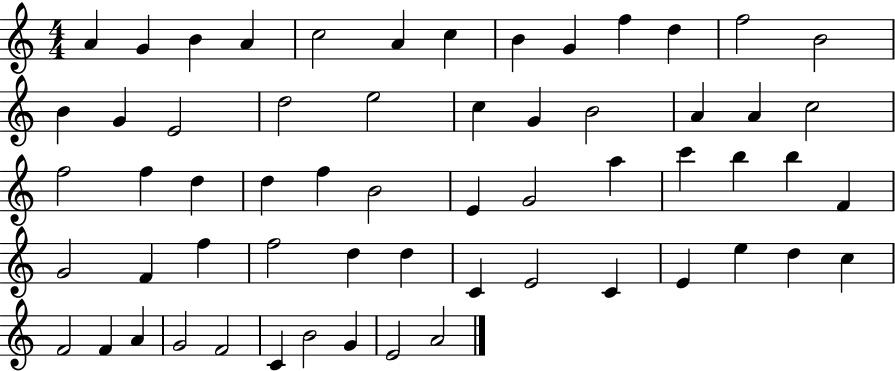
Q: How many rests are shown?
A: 0